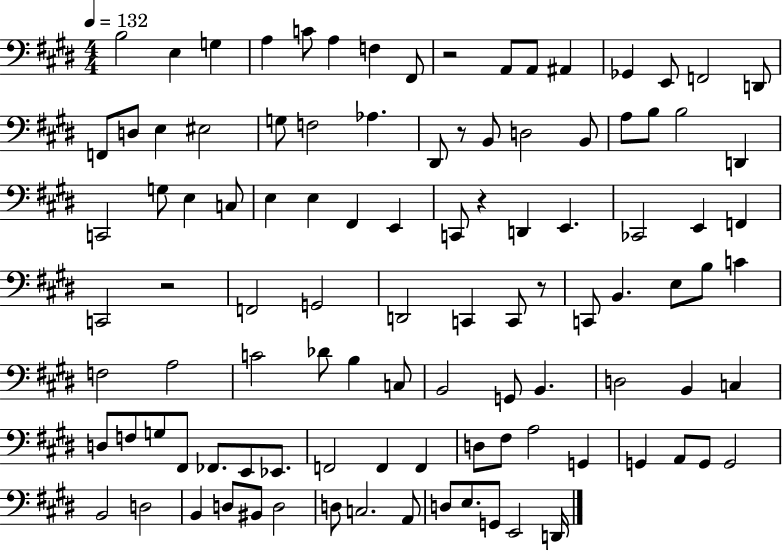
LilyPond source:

{
  \clef bass
  \numericTimeSignature
  \time 4/4
  \key e \major
  \tempo 4 = 132
  b2 e4 g4 | a4 c'8 a4 f4 fis,8 | r2 a,8 a,8 ais,4 | ges,4 e,8 f,2 d,8 | \break f,8 d8 e4 eis2 | g8 f2 aes4. | dis,8 r8 b,8 d2 b,8 | a8 b8 b2 d,4 | \break c,2 g8 e4 c8 | e4 e4 fis,4 e,4 | c,8 r4 d,4 e,4. | ces,2 e,4 f,4 | \break c,2 r2 | f,2 g,2 | d,2 c,4 c,8 r8 | c,8 b,4. e8 b8 c'4 | \break f2 a2 | c'2 des'8 b4 c8 | b,2 g,8 b,4. | d2 b,4 c4 | \break d8 f8 g8 fis,8 fes,8. e,8 ees,8. | f,2 f,4 f,4 | d8 fis8 a2 g,4 | g,4 a,8 g,8 g,2 | \break b,2 d2 | b,4 d8 bis,8 d2 | d8 c2. a,8 | d8 e8. g,8 e,2 d,16 | \break \bar "|."
}